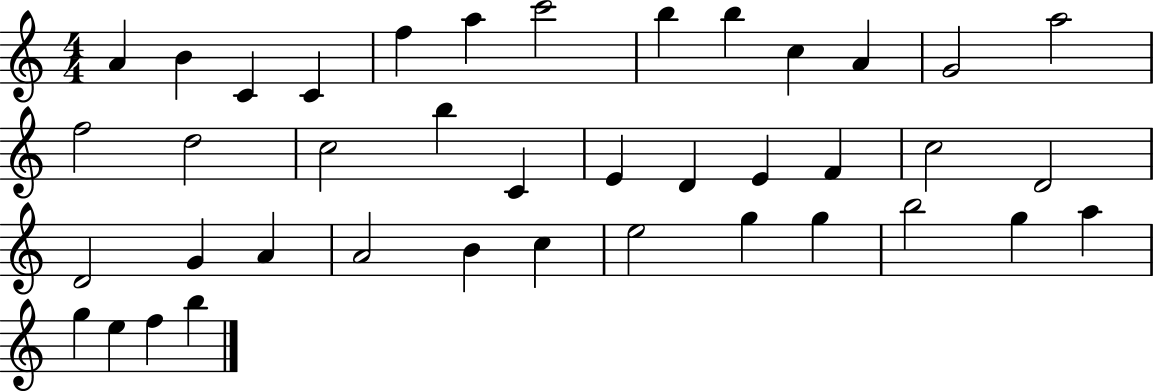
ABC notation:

X:1
T:
M:4/4
L:1/8
K:C
A2 B2 C2 C2 | f2 a2 c'4 | b2 b2 c2 A2 | G4 a4 |
f4 d4 | c4 b2 C2 | E2 D2 E2 F2 | c4 D4 |
D4 G2 A2 | A4 B2 c2 | e4 g2 g2 | b4 g2 a2 |
g2 e2 f2 b2 |]